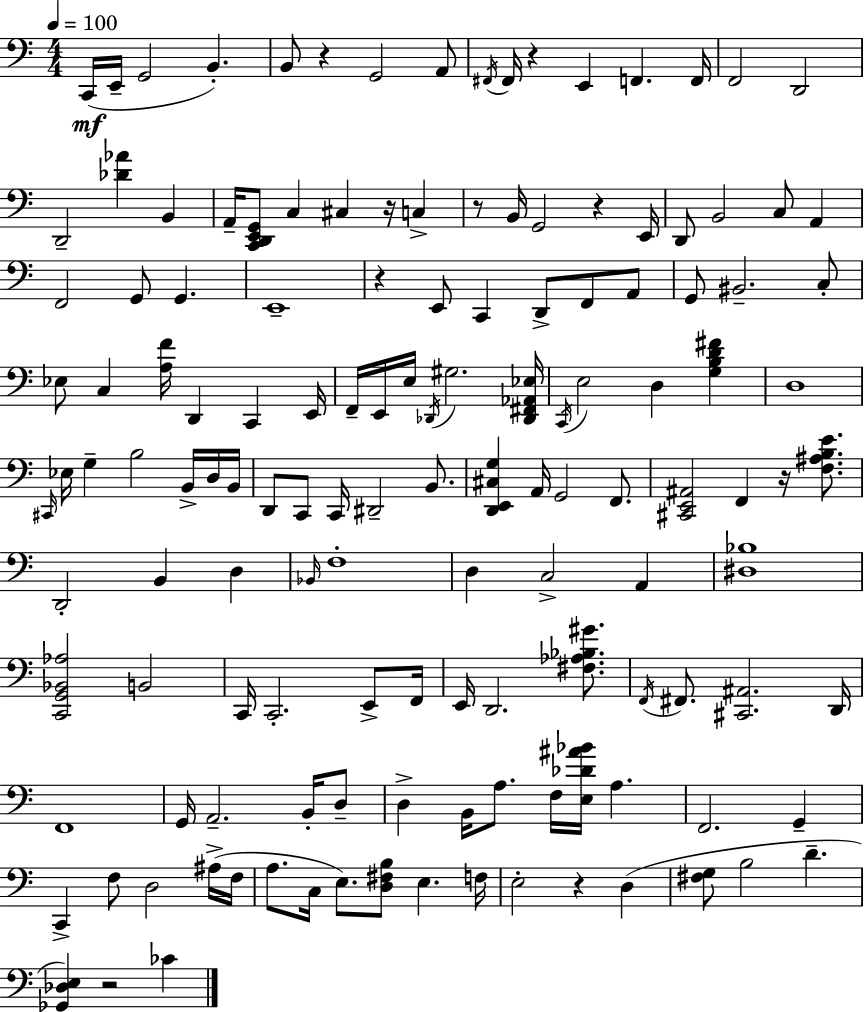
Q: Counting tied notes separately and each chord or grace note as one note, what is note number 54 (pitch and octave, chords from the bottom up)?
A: C2